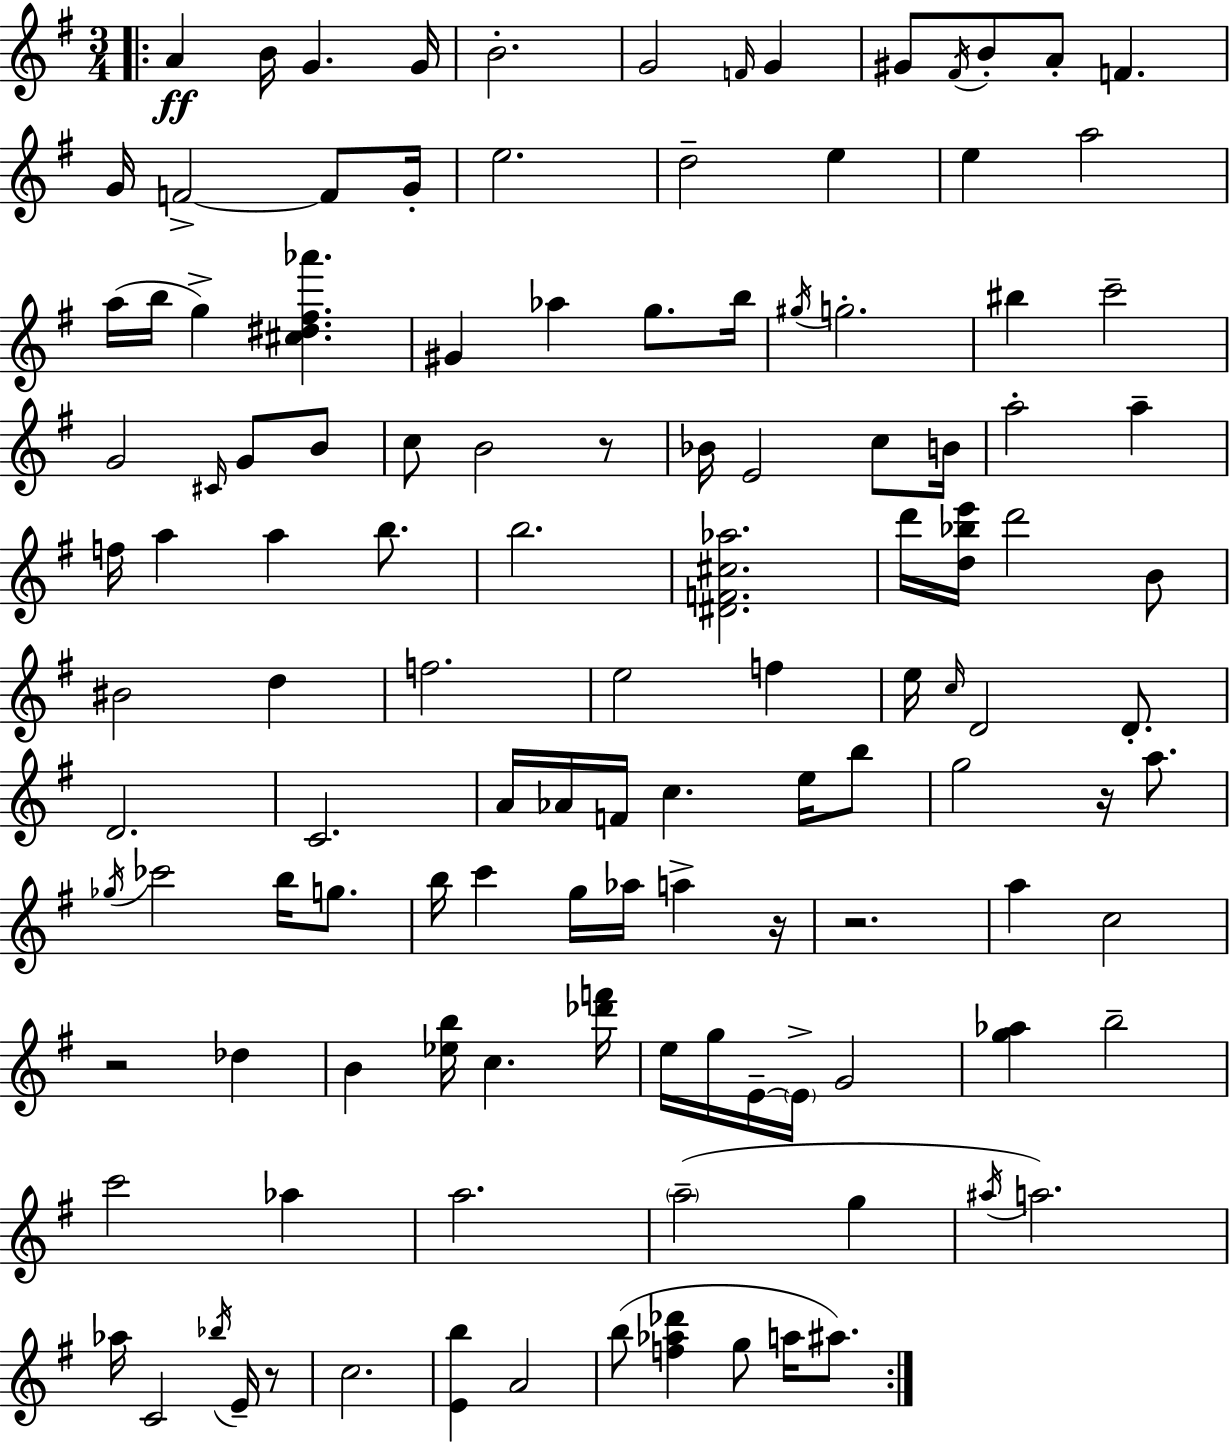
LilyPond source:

{
  \clef treble
  \numericTimeSignature
  \time 3/4
  \key g \major
  \repeat volta 2 { \bar ".|:" a'4\ff b'16 g'4. g'16 | b'2.-. | g'2 \grace { f'16 } g'4 | gis'8 \acciaccatura { fis'16 } b'8-. a'8-. f'4. | \break g'16 f'2->~ f'8 g'16-. | e''2. | d''2-- e''4 | e''4 a''2 | \break a''16( b''16 g''4->) <cis'' dis'' fis'' aes'''>4. | gis'4 aes''4 g''8. b''16 | \acciaccatura { gis''16 } g''2.-. | bis''4 c'''2-- | \break g'2 \grace { cis'16 } g'8 b'8 | c''8 b'2 r8 | bes'16 e'2 c''8 b'16 | a''2-. a''4-- | \break f''16 a''4 a''4 b''8. | b''2. | <dis' f' cis'' aes''>2. | d'''16 <d'' bes'' e'''>16 d'''2 b'8 | \break bis'2 d''4 | f''2. | e''2 f''4 | e''16 \grace { c''16 } d'2 d'8.-. | \break d'2. | c'2. | a'16 aes'16 f'16 c''4. e''16 b''8 | g''2 r16 a''8. | \break \acciaccatura { ges''16 } ces'''2 b''16 g''8. | b''16 c'''4 g''16 aes''16 a''4-> r16 | r2. | a''4 c''2 | \break r2 des''4 | b'4 <ees'' b''>16 c''4. <des''' f'''>16 | e''16 g''16 e'16--~ \parenthesize e'16-> g'2 | <g'' aes''>4 b''2-- | \break c'''2 aes''4 | a''2. | \parenthesize a''2--( g''4 | \acciaccatura { ais''16 } a''2.) | \break aes''16 c'2 \acciaccatura { bes''16 } e'16-- r8 | c''2. | <e' b''>4 a'2 | b''8( <f'' aes'' des'''>4 g''8 a''16 ais''8.) | \break }
}